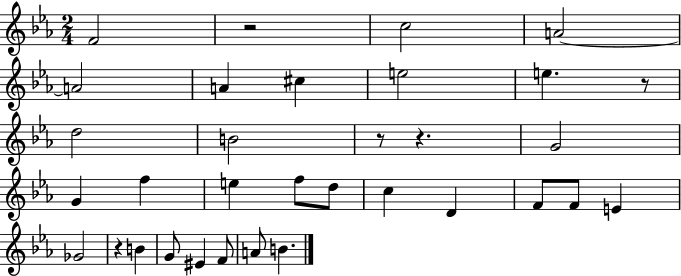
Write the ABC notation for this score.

X:1
T:
M:2/4
L:1/8
K:Eb
F4 | z4 | c4 | =A4- |
=A4 | =A2 ^c2 | =e4 | =e3 z |
d4 | =B4 | z z3 | G4 |
G2 f2 | =e2 f d | c2 D2 | F F =E2 |
_G4 | z2 =B2 | G ^E2 F | =A =B3 |]